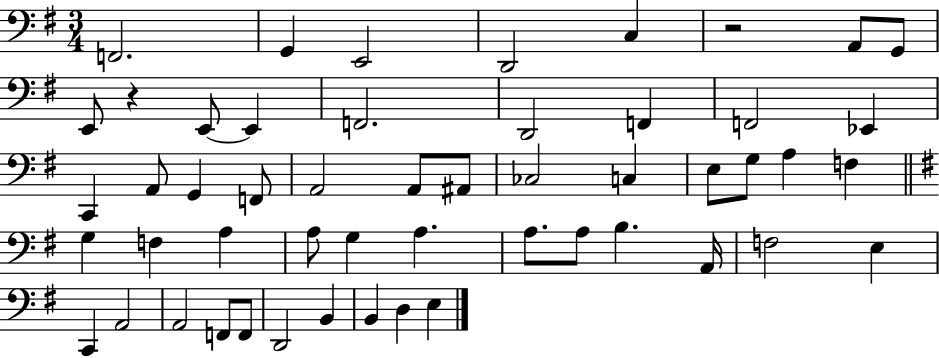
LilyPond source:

{
  \clef bass
  \numericTimeSignature
  \time 3/4
  \key g \major
  f,2. | g,4 e,2 | d,2 c4 | r2 a,8 g,8 | \break e,8 r4 e,8~ e,4 | f,2. | d,2 f,4 | f,2 ees,4 | \break c,4 a,8 g,4 f,8 | a,2 a,8 ais,8 | ces2 c4 | e8 g8 a4 f4 | \break \bar "||" \break \key e \minor g4 f4 a4 | a8 g4 a4. | a8. a8 b4. a,16 | f2 e4 | \break c,4 a,2 | a,2 f,8 f,8 | d,2 b,4 | b,4 d4 e4 | \break \bar "|."
}